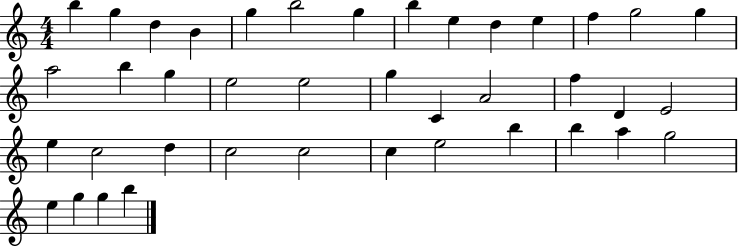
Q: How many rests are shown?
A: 0